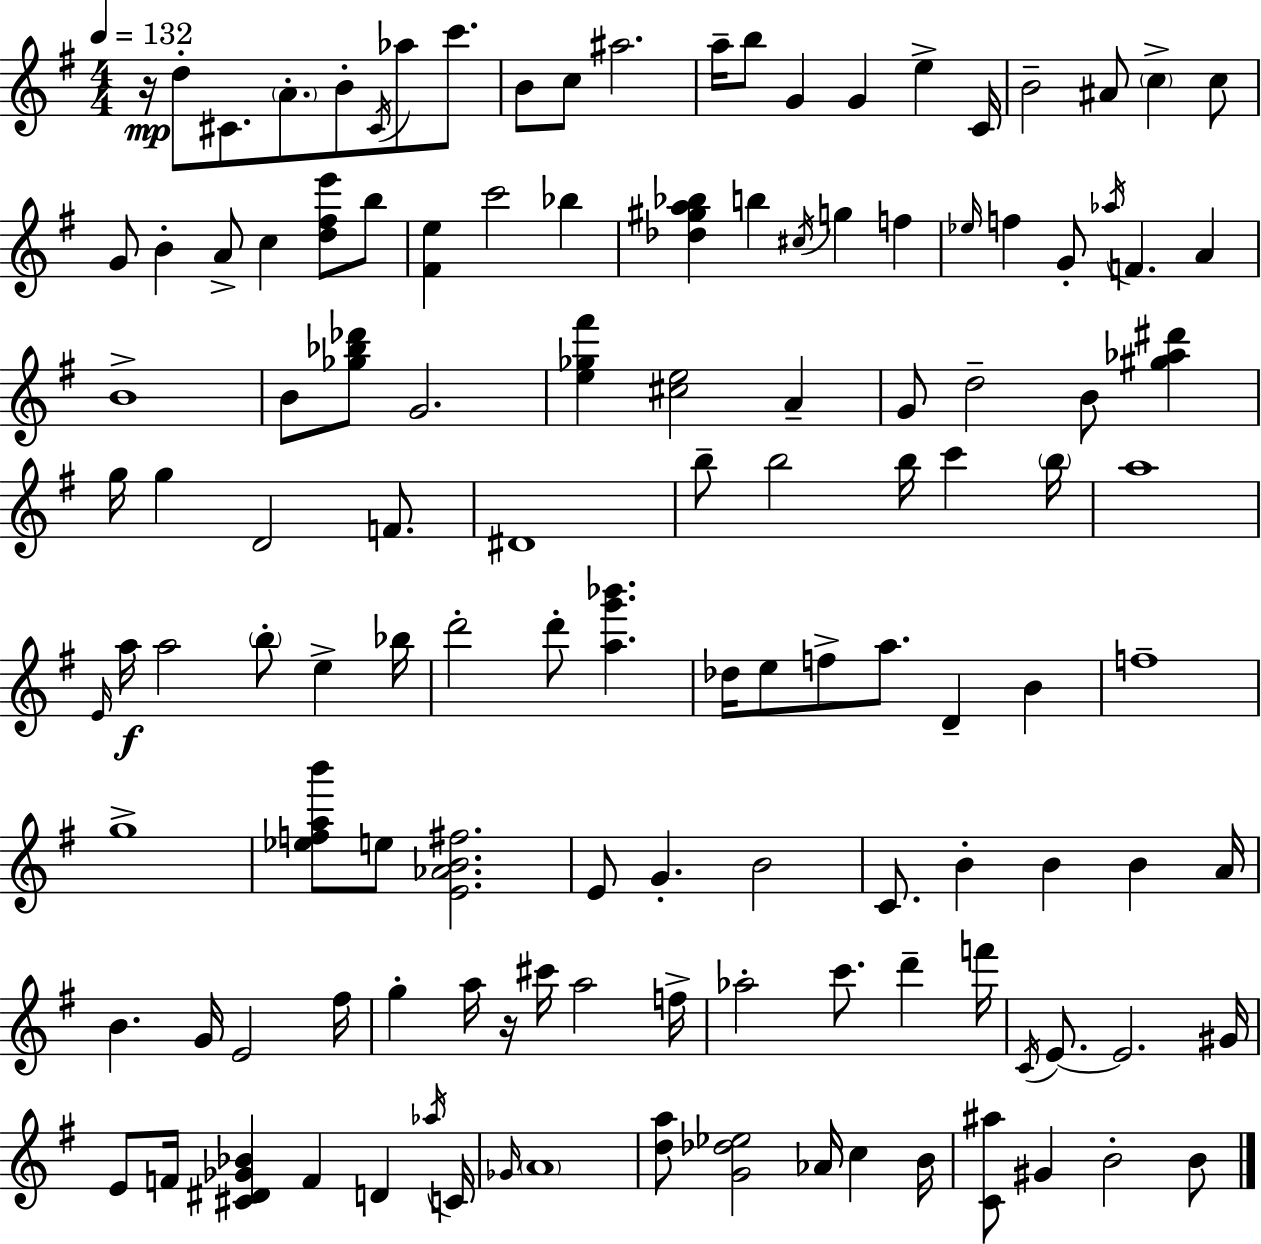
{
  \clef treble
  \numericTimeSignature
  \time 4/4
  \key g \major
  \tempo 4 = 132
  r16\mp d''8-. cis'8. \parenthesize a'8.-. b'8-. \acciaccatura { cis'16 } aes''8 c'''8. | b'8 c''8 ais''2. | a''16-- b''8 g'4 g'4 e''4-> c'16 | b'2-- ais'8 \parenthesize c''4-> c''8 | \break g'8 b'4-. a'8-> c''4 <d'' fis'' e'''>8 b''8 | <fis' e''>4 c'''2 bes''4 | <des'' gis'' a'' bes''>4 b''4 \acciaccatura { cis''16 } g''4 f''4 | \grace { ees''16 } f''4 g'8-. \acciaccatura { aes''16 } f'4. a'4 | \break b'1-> | b'8 <ges'' bes'' des'''>8 g'2. | <e'' ges'' fis'''>4 <cis'' e''>2 a'4-- | g'8 d''2-- b'8 <gis'' aes'' dis'''>4 | \break g''16 g''4 d'2 f'8. | dis'1 | b''8-- b''2 b''16 c'''4 \parenthesize b''16 | a''1 | \break \grace { e'16 }\f a''16 a''2 \parenthesize b''8-. e''4-> bes''16 | d'''2-. d'''8-. <a'' g''' bes'''>4. | des''16 e''8 f''8-> a''8. d'4-- b'4 | f''1-- | \break g''1-> | <ees'' f'' a'' b'''>8 e''8 <e' aes' b' fis''>2. | e'8 g'4.-. b'2 | c'8. b'4-. b'4 b'4 a'16 | \break b'4. g'16 e'2 fis''16 | g''4-. a''16 r16 cis'''16 a''2 f''16-> | aes''2-. c'''8. d'''4-- f'''16 | \acciaccatura { c'16 } e'8.~ e'2. gis'16 | \break e'8 f'16 <cis' dis' ges' bes'>4 f'4 d'4 \acciaccatura { aes''16 } c'16 | \grace { ges'16 } \parenthesize a'1 | <d'' a''>8 <g' des'' ees''>2 aes'16 c''4 b'16 | <c' ais''>8 gis'4 b'2-. b'8 | \break \bar "|."
}